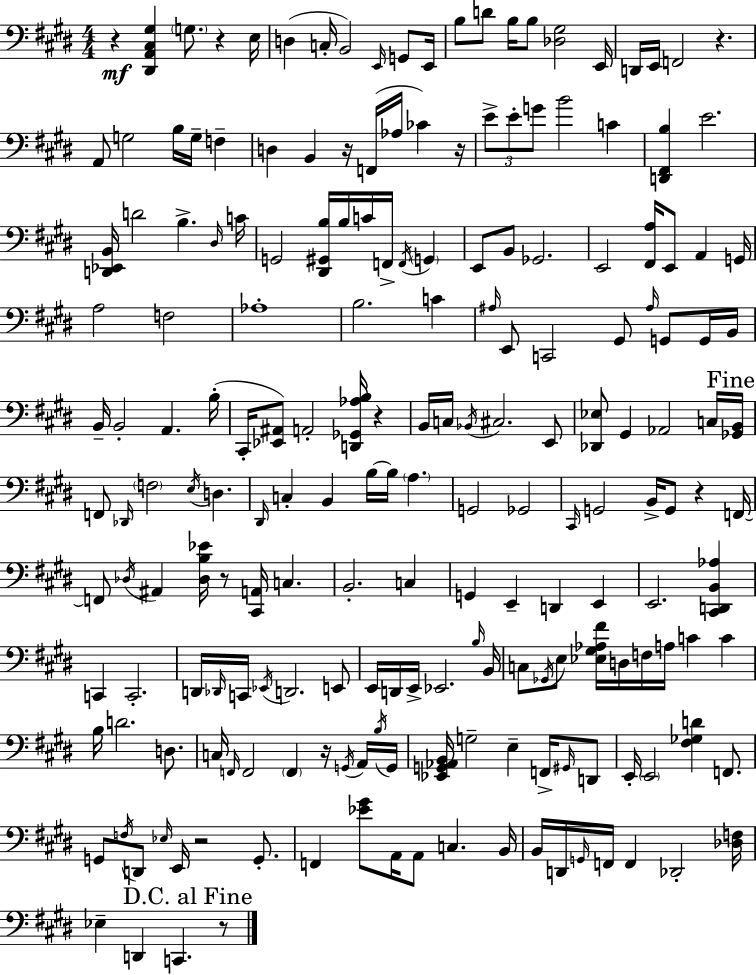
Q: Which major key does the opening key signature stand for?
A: E major